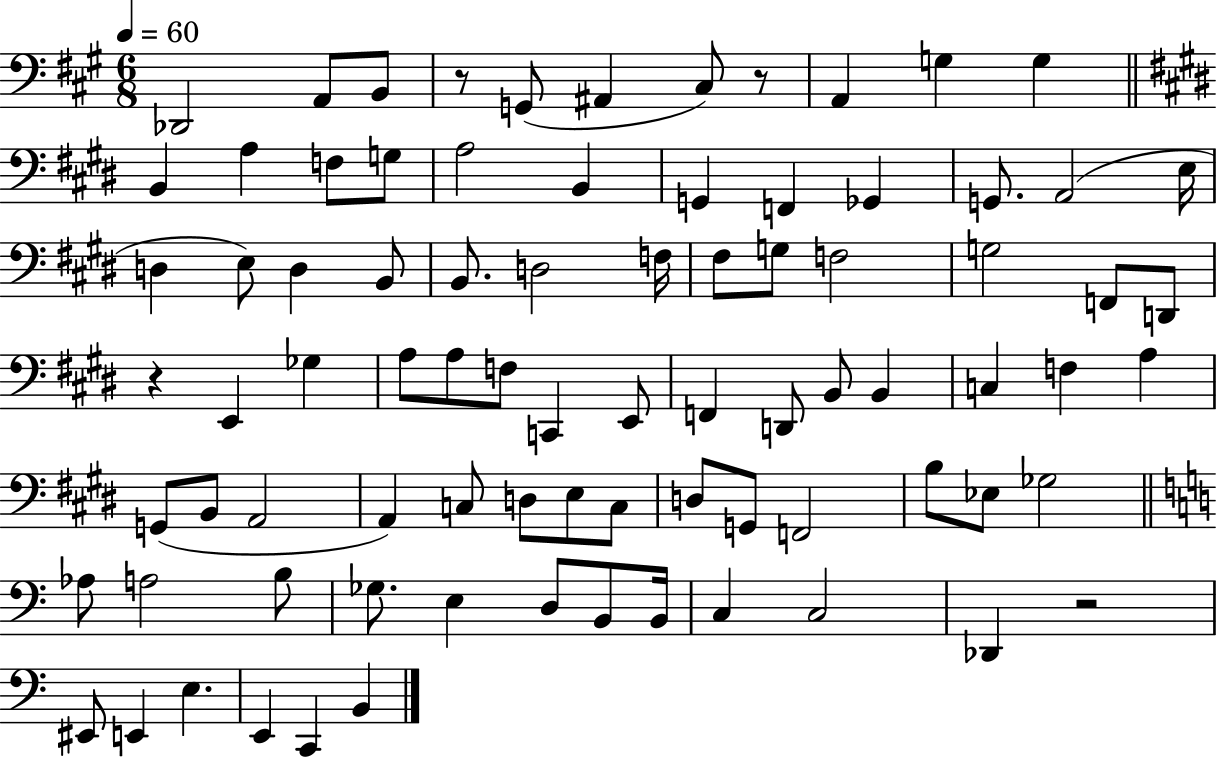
{
  \clef bass
  \numericTimeSignature
  \time 6/8
  \key a \major
  \tempo 4 = 60
  des,2 a,8 b,8 | r8 g,8( ais,4 cis8) r8 | a,4 g4 g4 | \bar "||" \break \key e \major b,4 a4 f8 g8 | a2 b,4 | g,4 f,4 ges,4 | g,8. a,2( e16 | \break d4 e8) d4 b,8 | b,8. d2 f16 | fis8 g8 f2 | g2 f,8 d,8 | \break r4 e,4 ges4 | a8 a8 f8 c,4 e,8 | f,4 d,8 b,8 b,4 | c4 f4 a4 | \break g,8( b,8 a,2 | a,4) c8 d8 e8 c8 | d8 g,8 f,2 | b8 ees8 ges2 | \break \bar "||" \break \key c \major aes8 a2 b8 | ges8. e4 d8 b,8 b,16 | c4 c2 | des,4 r2 | \break eis,8 e,4 e4. | e,4 c,4 b,4 | \bar "|."
}